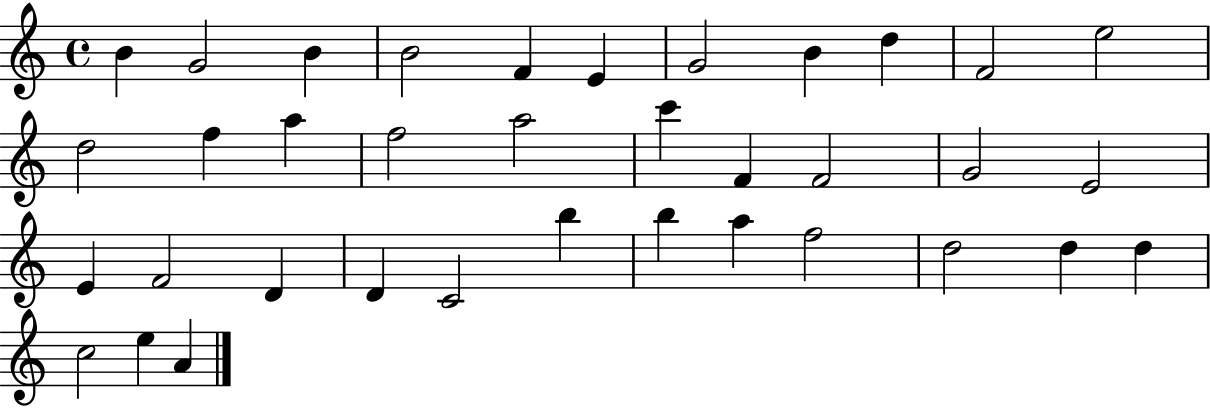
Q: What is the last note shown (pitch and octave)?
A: A4